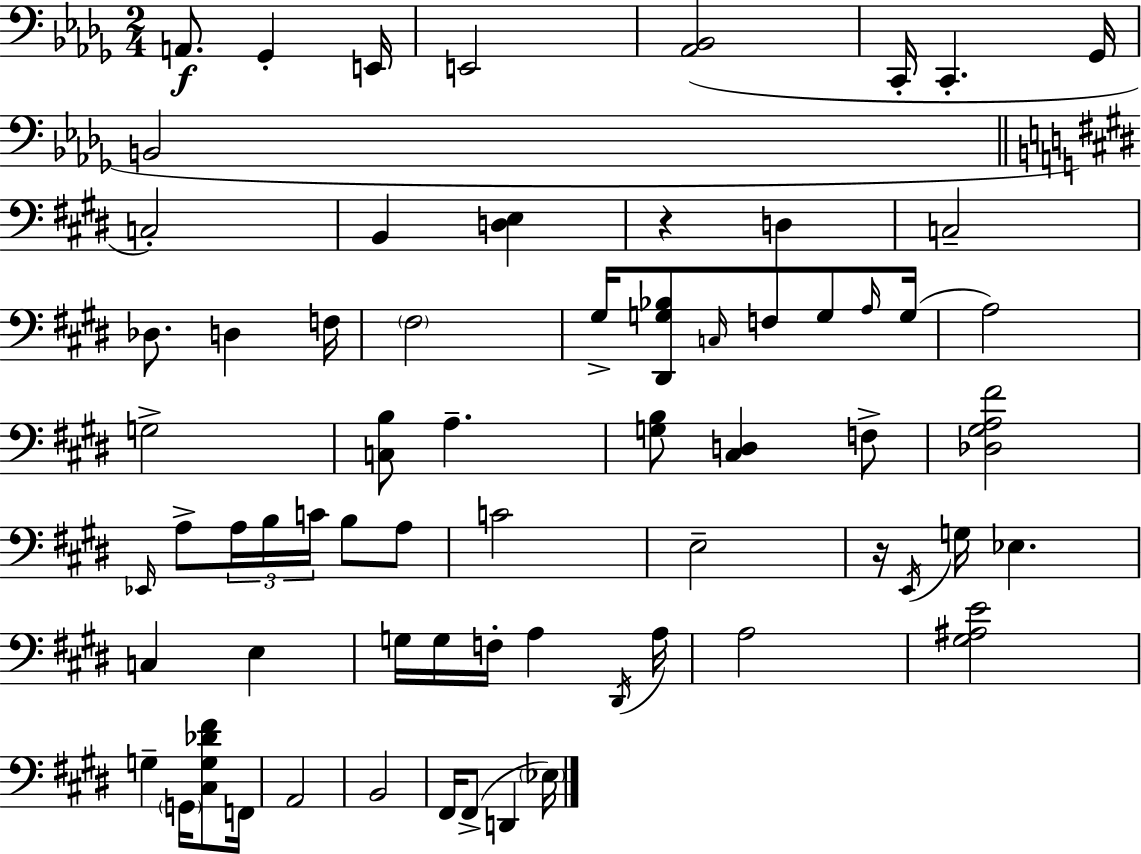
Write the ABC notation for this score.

X:1
T:
M:2/4
L:1/8
K:Bbm clef=bass
!f!=A,,3/2 .G,,2 =E,,/2 | =E,,4 | ([A,,B,,]4 | .C,,/2 .C,,3 G,,/2 |
=B,,4 ||
K:E clef=bass
.=C,4) | B,,2 [=D,E,]2 | z2 =D,2 | !tenuto!=C,4 |
_D,3/2 =D,2 =F,/2 | F,4 | !accent!G,/2 [D,,=G,_B,] {=C,/2} =F, =G, {A,/2} (=G,/2 | A,4) |
!accent!=G,4 | [=C,B,] !tenuto!A,3 | [=G,B,] [C,=D,]2 !accent!=F, | [_D,G,A,F]4 |
{_E,,/2} !accent!A, (3A,/2 B,/2 =C/2 B, A, | =C4 | !tenuto!E,4 | z/2 {/E,,/2} =G,/2 _E,3 |
=C,2 E,2 | =G,/2 =G,/2 .=F,/2 A,2 {/D,,/2} A,/2 | A,4 | [G,^A,E]4 |
!tenuto!=G,2 =G,,/2 [C,=G,_DF] =F,,/2 | A,,4 | B,,4 | F,,/2 (!accent!F,, =D,,2 _E,/2) |]